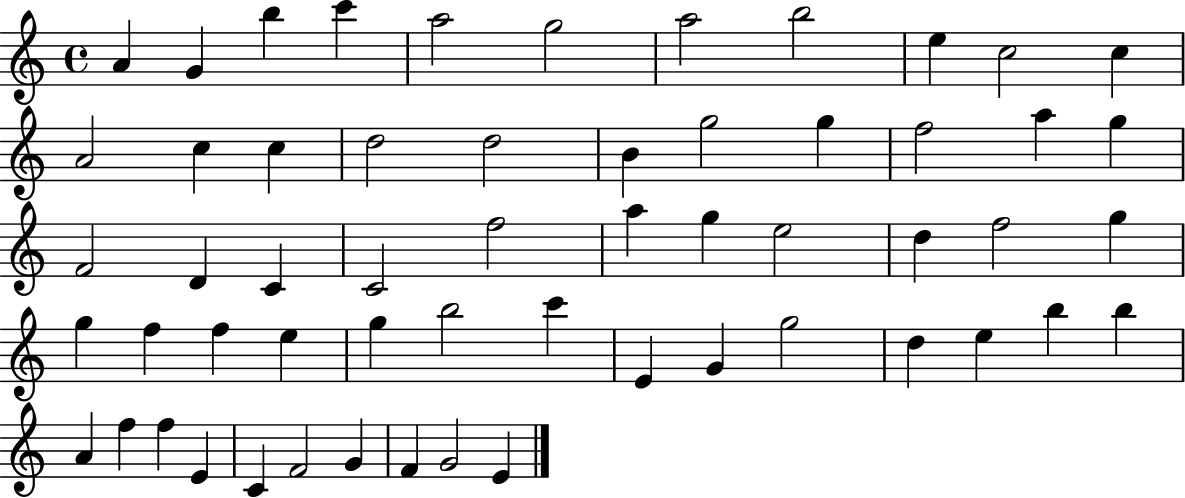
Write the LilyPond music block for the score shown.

{
  \clef treble
  \time 4/4
  \defaultTimeSignature
  \key c \major
  a'4 g'4 b''4 c'''4 | a''2 g''2 | a''2 b''2 | e''4 c''2 c''4 | \break a'2 c''4 c''4 | d''2 d''2 | b'4 g''2 g''4 | f''2 a''4 g''4 | \break f'2 d'4 c'4 | c'2 f''2 | a''4 g''4 e''2 | d''4 f''2 g''4 | \break g''4 f''4 f''4 e''4 | g''4 b''2 c'''4 | e'4 g'4 g''2 | d''4 e''4 b''4 b''4 | \break a'4 f''4 f''4 e'4 | c'4 f'2 g'4 | f'4 g'2 e'4 | \bar "|."
}